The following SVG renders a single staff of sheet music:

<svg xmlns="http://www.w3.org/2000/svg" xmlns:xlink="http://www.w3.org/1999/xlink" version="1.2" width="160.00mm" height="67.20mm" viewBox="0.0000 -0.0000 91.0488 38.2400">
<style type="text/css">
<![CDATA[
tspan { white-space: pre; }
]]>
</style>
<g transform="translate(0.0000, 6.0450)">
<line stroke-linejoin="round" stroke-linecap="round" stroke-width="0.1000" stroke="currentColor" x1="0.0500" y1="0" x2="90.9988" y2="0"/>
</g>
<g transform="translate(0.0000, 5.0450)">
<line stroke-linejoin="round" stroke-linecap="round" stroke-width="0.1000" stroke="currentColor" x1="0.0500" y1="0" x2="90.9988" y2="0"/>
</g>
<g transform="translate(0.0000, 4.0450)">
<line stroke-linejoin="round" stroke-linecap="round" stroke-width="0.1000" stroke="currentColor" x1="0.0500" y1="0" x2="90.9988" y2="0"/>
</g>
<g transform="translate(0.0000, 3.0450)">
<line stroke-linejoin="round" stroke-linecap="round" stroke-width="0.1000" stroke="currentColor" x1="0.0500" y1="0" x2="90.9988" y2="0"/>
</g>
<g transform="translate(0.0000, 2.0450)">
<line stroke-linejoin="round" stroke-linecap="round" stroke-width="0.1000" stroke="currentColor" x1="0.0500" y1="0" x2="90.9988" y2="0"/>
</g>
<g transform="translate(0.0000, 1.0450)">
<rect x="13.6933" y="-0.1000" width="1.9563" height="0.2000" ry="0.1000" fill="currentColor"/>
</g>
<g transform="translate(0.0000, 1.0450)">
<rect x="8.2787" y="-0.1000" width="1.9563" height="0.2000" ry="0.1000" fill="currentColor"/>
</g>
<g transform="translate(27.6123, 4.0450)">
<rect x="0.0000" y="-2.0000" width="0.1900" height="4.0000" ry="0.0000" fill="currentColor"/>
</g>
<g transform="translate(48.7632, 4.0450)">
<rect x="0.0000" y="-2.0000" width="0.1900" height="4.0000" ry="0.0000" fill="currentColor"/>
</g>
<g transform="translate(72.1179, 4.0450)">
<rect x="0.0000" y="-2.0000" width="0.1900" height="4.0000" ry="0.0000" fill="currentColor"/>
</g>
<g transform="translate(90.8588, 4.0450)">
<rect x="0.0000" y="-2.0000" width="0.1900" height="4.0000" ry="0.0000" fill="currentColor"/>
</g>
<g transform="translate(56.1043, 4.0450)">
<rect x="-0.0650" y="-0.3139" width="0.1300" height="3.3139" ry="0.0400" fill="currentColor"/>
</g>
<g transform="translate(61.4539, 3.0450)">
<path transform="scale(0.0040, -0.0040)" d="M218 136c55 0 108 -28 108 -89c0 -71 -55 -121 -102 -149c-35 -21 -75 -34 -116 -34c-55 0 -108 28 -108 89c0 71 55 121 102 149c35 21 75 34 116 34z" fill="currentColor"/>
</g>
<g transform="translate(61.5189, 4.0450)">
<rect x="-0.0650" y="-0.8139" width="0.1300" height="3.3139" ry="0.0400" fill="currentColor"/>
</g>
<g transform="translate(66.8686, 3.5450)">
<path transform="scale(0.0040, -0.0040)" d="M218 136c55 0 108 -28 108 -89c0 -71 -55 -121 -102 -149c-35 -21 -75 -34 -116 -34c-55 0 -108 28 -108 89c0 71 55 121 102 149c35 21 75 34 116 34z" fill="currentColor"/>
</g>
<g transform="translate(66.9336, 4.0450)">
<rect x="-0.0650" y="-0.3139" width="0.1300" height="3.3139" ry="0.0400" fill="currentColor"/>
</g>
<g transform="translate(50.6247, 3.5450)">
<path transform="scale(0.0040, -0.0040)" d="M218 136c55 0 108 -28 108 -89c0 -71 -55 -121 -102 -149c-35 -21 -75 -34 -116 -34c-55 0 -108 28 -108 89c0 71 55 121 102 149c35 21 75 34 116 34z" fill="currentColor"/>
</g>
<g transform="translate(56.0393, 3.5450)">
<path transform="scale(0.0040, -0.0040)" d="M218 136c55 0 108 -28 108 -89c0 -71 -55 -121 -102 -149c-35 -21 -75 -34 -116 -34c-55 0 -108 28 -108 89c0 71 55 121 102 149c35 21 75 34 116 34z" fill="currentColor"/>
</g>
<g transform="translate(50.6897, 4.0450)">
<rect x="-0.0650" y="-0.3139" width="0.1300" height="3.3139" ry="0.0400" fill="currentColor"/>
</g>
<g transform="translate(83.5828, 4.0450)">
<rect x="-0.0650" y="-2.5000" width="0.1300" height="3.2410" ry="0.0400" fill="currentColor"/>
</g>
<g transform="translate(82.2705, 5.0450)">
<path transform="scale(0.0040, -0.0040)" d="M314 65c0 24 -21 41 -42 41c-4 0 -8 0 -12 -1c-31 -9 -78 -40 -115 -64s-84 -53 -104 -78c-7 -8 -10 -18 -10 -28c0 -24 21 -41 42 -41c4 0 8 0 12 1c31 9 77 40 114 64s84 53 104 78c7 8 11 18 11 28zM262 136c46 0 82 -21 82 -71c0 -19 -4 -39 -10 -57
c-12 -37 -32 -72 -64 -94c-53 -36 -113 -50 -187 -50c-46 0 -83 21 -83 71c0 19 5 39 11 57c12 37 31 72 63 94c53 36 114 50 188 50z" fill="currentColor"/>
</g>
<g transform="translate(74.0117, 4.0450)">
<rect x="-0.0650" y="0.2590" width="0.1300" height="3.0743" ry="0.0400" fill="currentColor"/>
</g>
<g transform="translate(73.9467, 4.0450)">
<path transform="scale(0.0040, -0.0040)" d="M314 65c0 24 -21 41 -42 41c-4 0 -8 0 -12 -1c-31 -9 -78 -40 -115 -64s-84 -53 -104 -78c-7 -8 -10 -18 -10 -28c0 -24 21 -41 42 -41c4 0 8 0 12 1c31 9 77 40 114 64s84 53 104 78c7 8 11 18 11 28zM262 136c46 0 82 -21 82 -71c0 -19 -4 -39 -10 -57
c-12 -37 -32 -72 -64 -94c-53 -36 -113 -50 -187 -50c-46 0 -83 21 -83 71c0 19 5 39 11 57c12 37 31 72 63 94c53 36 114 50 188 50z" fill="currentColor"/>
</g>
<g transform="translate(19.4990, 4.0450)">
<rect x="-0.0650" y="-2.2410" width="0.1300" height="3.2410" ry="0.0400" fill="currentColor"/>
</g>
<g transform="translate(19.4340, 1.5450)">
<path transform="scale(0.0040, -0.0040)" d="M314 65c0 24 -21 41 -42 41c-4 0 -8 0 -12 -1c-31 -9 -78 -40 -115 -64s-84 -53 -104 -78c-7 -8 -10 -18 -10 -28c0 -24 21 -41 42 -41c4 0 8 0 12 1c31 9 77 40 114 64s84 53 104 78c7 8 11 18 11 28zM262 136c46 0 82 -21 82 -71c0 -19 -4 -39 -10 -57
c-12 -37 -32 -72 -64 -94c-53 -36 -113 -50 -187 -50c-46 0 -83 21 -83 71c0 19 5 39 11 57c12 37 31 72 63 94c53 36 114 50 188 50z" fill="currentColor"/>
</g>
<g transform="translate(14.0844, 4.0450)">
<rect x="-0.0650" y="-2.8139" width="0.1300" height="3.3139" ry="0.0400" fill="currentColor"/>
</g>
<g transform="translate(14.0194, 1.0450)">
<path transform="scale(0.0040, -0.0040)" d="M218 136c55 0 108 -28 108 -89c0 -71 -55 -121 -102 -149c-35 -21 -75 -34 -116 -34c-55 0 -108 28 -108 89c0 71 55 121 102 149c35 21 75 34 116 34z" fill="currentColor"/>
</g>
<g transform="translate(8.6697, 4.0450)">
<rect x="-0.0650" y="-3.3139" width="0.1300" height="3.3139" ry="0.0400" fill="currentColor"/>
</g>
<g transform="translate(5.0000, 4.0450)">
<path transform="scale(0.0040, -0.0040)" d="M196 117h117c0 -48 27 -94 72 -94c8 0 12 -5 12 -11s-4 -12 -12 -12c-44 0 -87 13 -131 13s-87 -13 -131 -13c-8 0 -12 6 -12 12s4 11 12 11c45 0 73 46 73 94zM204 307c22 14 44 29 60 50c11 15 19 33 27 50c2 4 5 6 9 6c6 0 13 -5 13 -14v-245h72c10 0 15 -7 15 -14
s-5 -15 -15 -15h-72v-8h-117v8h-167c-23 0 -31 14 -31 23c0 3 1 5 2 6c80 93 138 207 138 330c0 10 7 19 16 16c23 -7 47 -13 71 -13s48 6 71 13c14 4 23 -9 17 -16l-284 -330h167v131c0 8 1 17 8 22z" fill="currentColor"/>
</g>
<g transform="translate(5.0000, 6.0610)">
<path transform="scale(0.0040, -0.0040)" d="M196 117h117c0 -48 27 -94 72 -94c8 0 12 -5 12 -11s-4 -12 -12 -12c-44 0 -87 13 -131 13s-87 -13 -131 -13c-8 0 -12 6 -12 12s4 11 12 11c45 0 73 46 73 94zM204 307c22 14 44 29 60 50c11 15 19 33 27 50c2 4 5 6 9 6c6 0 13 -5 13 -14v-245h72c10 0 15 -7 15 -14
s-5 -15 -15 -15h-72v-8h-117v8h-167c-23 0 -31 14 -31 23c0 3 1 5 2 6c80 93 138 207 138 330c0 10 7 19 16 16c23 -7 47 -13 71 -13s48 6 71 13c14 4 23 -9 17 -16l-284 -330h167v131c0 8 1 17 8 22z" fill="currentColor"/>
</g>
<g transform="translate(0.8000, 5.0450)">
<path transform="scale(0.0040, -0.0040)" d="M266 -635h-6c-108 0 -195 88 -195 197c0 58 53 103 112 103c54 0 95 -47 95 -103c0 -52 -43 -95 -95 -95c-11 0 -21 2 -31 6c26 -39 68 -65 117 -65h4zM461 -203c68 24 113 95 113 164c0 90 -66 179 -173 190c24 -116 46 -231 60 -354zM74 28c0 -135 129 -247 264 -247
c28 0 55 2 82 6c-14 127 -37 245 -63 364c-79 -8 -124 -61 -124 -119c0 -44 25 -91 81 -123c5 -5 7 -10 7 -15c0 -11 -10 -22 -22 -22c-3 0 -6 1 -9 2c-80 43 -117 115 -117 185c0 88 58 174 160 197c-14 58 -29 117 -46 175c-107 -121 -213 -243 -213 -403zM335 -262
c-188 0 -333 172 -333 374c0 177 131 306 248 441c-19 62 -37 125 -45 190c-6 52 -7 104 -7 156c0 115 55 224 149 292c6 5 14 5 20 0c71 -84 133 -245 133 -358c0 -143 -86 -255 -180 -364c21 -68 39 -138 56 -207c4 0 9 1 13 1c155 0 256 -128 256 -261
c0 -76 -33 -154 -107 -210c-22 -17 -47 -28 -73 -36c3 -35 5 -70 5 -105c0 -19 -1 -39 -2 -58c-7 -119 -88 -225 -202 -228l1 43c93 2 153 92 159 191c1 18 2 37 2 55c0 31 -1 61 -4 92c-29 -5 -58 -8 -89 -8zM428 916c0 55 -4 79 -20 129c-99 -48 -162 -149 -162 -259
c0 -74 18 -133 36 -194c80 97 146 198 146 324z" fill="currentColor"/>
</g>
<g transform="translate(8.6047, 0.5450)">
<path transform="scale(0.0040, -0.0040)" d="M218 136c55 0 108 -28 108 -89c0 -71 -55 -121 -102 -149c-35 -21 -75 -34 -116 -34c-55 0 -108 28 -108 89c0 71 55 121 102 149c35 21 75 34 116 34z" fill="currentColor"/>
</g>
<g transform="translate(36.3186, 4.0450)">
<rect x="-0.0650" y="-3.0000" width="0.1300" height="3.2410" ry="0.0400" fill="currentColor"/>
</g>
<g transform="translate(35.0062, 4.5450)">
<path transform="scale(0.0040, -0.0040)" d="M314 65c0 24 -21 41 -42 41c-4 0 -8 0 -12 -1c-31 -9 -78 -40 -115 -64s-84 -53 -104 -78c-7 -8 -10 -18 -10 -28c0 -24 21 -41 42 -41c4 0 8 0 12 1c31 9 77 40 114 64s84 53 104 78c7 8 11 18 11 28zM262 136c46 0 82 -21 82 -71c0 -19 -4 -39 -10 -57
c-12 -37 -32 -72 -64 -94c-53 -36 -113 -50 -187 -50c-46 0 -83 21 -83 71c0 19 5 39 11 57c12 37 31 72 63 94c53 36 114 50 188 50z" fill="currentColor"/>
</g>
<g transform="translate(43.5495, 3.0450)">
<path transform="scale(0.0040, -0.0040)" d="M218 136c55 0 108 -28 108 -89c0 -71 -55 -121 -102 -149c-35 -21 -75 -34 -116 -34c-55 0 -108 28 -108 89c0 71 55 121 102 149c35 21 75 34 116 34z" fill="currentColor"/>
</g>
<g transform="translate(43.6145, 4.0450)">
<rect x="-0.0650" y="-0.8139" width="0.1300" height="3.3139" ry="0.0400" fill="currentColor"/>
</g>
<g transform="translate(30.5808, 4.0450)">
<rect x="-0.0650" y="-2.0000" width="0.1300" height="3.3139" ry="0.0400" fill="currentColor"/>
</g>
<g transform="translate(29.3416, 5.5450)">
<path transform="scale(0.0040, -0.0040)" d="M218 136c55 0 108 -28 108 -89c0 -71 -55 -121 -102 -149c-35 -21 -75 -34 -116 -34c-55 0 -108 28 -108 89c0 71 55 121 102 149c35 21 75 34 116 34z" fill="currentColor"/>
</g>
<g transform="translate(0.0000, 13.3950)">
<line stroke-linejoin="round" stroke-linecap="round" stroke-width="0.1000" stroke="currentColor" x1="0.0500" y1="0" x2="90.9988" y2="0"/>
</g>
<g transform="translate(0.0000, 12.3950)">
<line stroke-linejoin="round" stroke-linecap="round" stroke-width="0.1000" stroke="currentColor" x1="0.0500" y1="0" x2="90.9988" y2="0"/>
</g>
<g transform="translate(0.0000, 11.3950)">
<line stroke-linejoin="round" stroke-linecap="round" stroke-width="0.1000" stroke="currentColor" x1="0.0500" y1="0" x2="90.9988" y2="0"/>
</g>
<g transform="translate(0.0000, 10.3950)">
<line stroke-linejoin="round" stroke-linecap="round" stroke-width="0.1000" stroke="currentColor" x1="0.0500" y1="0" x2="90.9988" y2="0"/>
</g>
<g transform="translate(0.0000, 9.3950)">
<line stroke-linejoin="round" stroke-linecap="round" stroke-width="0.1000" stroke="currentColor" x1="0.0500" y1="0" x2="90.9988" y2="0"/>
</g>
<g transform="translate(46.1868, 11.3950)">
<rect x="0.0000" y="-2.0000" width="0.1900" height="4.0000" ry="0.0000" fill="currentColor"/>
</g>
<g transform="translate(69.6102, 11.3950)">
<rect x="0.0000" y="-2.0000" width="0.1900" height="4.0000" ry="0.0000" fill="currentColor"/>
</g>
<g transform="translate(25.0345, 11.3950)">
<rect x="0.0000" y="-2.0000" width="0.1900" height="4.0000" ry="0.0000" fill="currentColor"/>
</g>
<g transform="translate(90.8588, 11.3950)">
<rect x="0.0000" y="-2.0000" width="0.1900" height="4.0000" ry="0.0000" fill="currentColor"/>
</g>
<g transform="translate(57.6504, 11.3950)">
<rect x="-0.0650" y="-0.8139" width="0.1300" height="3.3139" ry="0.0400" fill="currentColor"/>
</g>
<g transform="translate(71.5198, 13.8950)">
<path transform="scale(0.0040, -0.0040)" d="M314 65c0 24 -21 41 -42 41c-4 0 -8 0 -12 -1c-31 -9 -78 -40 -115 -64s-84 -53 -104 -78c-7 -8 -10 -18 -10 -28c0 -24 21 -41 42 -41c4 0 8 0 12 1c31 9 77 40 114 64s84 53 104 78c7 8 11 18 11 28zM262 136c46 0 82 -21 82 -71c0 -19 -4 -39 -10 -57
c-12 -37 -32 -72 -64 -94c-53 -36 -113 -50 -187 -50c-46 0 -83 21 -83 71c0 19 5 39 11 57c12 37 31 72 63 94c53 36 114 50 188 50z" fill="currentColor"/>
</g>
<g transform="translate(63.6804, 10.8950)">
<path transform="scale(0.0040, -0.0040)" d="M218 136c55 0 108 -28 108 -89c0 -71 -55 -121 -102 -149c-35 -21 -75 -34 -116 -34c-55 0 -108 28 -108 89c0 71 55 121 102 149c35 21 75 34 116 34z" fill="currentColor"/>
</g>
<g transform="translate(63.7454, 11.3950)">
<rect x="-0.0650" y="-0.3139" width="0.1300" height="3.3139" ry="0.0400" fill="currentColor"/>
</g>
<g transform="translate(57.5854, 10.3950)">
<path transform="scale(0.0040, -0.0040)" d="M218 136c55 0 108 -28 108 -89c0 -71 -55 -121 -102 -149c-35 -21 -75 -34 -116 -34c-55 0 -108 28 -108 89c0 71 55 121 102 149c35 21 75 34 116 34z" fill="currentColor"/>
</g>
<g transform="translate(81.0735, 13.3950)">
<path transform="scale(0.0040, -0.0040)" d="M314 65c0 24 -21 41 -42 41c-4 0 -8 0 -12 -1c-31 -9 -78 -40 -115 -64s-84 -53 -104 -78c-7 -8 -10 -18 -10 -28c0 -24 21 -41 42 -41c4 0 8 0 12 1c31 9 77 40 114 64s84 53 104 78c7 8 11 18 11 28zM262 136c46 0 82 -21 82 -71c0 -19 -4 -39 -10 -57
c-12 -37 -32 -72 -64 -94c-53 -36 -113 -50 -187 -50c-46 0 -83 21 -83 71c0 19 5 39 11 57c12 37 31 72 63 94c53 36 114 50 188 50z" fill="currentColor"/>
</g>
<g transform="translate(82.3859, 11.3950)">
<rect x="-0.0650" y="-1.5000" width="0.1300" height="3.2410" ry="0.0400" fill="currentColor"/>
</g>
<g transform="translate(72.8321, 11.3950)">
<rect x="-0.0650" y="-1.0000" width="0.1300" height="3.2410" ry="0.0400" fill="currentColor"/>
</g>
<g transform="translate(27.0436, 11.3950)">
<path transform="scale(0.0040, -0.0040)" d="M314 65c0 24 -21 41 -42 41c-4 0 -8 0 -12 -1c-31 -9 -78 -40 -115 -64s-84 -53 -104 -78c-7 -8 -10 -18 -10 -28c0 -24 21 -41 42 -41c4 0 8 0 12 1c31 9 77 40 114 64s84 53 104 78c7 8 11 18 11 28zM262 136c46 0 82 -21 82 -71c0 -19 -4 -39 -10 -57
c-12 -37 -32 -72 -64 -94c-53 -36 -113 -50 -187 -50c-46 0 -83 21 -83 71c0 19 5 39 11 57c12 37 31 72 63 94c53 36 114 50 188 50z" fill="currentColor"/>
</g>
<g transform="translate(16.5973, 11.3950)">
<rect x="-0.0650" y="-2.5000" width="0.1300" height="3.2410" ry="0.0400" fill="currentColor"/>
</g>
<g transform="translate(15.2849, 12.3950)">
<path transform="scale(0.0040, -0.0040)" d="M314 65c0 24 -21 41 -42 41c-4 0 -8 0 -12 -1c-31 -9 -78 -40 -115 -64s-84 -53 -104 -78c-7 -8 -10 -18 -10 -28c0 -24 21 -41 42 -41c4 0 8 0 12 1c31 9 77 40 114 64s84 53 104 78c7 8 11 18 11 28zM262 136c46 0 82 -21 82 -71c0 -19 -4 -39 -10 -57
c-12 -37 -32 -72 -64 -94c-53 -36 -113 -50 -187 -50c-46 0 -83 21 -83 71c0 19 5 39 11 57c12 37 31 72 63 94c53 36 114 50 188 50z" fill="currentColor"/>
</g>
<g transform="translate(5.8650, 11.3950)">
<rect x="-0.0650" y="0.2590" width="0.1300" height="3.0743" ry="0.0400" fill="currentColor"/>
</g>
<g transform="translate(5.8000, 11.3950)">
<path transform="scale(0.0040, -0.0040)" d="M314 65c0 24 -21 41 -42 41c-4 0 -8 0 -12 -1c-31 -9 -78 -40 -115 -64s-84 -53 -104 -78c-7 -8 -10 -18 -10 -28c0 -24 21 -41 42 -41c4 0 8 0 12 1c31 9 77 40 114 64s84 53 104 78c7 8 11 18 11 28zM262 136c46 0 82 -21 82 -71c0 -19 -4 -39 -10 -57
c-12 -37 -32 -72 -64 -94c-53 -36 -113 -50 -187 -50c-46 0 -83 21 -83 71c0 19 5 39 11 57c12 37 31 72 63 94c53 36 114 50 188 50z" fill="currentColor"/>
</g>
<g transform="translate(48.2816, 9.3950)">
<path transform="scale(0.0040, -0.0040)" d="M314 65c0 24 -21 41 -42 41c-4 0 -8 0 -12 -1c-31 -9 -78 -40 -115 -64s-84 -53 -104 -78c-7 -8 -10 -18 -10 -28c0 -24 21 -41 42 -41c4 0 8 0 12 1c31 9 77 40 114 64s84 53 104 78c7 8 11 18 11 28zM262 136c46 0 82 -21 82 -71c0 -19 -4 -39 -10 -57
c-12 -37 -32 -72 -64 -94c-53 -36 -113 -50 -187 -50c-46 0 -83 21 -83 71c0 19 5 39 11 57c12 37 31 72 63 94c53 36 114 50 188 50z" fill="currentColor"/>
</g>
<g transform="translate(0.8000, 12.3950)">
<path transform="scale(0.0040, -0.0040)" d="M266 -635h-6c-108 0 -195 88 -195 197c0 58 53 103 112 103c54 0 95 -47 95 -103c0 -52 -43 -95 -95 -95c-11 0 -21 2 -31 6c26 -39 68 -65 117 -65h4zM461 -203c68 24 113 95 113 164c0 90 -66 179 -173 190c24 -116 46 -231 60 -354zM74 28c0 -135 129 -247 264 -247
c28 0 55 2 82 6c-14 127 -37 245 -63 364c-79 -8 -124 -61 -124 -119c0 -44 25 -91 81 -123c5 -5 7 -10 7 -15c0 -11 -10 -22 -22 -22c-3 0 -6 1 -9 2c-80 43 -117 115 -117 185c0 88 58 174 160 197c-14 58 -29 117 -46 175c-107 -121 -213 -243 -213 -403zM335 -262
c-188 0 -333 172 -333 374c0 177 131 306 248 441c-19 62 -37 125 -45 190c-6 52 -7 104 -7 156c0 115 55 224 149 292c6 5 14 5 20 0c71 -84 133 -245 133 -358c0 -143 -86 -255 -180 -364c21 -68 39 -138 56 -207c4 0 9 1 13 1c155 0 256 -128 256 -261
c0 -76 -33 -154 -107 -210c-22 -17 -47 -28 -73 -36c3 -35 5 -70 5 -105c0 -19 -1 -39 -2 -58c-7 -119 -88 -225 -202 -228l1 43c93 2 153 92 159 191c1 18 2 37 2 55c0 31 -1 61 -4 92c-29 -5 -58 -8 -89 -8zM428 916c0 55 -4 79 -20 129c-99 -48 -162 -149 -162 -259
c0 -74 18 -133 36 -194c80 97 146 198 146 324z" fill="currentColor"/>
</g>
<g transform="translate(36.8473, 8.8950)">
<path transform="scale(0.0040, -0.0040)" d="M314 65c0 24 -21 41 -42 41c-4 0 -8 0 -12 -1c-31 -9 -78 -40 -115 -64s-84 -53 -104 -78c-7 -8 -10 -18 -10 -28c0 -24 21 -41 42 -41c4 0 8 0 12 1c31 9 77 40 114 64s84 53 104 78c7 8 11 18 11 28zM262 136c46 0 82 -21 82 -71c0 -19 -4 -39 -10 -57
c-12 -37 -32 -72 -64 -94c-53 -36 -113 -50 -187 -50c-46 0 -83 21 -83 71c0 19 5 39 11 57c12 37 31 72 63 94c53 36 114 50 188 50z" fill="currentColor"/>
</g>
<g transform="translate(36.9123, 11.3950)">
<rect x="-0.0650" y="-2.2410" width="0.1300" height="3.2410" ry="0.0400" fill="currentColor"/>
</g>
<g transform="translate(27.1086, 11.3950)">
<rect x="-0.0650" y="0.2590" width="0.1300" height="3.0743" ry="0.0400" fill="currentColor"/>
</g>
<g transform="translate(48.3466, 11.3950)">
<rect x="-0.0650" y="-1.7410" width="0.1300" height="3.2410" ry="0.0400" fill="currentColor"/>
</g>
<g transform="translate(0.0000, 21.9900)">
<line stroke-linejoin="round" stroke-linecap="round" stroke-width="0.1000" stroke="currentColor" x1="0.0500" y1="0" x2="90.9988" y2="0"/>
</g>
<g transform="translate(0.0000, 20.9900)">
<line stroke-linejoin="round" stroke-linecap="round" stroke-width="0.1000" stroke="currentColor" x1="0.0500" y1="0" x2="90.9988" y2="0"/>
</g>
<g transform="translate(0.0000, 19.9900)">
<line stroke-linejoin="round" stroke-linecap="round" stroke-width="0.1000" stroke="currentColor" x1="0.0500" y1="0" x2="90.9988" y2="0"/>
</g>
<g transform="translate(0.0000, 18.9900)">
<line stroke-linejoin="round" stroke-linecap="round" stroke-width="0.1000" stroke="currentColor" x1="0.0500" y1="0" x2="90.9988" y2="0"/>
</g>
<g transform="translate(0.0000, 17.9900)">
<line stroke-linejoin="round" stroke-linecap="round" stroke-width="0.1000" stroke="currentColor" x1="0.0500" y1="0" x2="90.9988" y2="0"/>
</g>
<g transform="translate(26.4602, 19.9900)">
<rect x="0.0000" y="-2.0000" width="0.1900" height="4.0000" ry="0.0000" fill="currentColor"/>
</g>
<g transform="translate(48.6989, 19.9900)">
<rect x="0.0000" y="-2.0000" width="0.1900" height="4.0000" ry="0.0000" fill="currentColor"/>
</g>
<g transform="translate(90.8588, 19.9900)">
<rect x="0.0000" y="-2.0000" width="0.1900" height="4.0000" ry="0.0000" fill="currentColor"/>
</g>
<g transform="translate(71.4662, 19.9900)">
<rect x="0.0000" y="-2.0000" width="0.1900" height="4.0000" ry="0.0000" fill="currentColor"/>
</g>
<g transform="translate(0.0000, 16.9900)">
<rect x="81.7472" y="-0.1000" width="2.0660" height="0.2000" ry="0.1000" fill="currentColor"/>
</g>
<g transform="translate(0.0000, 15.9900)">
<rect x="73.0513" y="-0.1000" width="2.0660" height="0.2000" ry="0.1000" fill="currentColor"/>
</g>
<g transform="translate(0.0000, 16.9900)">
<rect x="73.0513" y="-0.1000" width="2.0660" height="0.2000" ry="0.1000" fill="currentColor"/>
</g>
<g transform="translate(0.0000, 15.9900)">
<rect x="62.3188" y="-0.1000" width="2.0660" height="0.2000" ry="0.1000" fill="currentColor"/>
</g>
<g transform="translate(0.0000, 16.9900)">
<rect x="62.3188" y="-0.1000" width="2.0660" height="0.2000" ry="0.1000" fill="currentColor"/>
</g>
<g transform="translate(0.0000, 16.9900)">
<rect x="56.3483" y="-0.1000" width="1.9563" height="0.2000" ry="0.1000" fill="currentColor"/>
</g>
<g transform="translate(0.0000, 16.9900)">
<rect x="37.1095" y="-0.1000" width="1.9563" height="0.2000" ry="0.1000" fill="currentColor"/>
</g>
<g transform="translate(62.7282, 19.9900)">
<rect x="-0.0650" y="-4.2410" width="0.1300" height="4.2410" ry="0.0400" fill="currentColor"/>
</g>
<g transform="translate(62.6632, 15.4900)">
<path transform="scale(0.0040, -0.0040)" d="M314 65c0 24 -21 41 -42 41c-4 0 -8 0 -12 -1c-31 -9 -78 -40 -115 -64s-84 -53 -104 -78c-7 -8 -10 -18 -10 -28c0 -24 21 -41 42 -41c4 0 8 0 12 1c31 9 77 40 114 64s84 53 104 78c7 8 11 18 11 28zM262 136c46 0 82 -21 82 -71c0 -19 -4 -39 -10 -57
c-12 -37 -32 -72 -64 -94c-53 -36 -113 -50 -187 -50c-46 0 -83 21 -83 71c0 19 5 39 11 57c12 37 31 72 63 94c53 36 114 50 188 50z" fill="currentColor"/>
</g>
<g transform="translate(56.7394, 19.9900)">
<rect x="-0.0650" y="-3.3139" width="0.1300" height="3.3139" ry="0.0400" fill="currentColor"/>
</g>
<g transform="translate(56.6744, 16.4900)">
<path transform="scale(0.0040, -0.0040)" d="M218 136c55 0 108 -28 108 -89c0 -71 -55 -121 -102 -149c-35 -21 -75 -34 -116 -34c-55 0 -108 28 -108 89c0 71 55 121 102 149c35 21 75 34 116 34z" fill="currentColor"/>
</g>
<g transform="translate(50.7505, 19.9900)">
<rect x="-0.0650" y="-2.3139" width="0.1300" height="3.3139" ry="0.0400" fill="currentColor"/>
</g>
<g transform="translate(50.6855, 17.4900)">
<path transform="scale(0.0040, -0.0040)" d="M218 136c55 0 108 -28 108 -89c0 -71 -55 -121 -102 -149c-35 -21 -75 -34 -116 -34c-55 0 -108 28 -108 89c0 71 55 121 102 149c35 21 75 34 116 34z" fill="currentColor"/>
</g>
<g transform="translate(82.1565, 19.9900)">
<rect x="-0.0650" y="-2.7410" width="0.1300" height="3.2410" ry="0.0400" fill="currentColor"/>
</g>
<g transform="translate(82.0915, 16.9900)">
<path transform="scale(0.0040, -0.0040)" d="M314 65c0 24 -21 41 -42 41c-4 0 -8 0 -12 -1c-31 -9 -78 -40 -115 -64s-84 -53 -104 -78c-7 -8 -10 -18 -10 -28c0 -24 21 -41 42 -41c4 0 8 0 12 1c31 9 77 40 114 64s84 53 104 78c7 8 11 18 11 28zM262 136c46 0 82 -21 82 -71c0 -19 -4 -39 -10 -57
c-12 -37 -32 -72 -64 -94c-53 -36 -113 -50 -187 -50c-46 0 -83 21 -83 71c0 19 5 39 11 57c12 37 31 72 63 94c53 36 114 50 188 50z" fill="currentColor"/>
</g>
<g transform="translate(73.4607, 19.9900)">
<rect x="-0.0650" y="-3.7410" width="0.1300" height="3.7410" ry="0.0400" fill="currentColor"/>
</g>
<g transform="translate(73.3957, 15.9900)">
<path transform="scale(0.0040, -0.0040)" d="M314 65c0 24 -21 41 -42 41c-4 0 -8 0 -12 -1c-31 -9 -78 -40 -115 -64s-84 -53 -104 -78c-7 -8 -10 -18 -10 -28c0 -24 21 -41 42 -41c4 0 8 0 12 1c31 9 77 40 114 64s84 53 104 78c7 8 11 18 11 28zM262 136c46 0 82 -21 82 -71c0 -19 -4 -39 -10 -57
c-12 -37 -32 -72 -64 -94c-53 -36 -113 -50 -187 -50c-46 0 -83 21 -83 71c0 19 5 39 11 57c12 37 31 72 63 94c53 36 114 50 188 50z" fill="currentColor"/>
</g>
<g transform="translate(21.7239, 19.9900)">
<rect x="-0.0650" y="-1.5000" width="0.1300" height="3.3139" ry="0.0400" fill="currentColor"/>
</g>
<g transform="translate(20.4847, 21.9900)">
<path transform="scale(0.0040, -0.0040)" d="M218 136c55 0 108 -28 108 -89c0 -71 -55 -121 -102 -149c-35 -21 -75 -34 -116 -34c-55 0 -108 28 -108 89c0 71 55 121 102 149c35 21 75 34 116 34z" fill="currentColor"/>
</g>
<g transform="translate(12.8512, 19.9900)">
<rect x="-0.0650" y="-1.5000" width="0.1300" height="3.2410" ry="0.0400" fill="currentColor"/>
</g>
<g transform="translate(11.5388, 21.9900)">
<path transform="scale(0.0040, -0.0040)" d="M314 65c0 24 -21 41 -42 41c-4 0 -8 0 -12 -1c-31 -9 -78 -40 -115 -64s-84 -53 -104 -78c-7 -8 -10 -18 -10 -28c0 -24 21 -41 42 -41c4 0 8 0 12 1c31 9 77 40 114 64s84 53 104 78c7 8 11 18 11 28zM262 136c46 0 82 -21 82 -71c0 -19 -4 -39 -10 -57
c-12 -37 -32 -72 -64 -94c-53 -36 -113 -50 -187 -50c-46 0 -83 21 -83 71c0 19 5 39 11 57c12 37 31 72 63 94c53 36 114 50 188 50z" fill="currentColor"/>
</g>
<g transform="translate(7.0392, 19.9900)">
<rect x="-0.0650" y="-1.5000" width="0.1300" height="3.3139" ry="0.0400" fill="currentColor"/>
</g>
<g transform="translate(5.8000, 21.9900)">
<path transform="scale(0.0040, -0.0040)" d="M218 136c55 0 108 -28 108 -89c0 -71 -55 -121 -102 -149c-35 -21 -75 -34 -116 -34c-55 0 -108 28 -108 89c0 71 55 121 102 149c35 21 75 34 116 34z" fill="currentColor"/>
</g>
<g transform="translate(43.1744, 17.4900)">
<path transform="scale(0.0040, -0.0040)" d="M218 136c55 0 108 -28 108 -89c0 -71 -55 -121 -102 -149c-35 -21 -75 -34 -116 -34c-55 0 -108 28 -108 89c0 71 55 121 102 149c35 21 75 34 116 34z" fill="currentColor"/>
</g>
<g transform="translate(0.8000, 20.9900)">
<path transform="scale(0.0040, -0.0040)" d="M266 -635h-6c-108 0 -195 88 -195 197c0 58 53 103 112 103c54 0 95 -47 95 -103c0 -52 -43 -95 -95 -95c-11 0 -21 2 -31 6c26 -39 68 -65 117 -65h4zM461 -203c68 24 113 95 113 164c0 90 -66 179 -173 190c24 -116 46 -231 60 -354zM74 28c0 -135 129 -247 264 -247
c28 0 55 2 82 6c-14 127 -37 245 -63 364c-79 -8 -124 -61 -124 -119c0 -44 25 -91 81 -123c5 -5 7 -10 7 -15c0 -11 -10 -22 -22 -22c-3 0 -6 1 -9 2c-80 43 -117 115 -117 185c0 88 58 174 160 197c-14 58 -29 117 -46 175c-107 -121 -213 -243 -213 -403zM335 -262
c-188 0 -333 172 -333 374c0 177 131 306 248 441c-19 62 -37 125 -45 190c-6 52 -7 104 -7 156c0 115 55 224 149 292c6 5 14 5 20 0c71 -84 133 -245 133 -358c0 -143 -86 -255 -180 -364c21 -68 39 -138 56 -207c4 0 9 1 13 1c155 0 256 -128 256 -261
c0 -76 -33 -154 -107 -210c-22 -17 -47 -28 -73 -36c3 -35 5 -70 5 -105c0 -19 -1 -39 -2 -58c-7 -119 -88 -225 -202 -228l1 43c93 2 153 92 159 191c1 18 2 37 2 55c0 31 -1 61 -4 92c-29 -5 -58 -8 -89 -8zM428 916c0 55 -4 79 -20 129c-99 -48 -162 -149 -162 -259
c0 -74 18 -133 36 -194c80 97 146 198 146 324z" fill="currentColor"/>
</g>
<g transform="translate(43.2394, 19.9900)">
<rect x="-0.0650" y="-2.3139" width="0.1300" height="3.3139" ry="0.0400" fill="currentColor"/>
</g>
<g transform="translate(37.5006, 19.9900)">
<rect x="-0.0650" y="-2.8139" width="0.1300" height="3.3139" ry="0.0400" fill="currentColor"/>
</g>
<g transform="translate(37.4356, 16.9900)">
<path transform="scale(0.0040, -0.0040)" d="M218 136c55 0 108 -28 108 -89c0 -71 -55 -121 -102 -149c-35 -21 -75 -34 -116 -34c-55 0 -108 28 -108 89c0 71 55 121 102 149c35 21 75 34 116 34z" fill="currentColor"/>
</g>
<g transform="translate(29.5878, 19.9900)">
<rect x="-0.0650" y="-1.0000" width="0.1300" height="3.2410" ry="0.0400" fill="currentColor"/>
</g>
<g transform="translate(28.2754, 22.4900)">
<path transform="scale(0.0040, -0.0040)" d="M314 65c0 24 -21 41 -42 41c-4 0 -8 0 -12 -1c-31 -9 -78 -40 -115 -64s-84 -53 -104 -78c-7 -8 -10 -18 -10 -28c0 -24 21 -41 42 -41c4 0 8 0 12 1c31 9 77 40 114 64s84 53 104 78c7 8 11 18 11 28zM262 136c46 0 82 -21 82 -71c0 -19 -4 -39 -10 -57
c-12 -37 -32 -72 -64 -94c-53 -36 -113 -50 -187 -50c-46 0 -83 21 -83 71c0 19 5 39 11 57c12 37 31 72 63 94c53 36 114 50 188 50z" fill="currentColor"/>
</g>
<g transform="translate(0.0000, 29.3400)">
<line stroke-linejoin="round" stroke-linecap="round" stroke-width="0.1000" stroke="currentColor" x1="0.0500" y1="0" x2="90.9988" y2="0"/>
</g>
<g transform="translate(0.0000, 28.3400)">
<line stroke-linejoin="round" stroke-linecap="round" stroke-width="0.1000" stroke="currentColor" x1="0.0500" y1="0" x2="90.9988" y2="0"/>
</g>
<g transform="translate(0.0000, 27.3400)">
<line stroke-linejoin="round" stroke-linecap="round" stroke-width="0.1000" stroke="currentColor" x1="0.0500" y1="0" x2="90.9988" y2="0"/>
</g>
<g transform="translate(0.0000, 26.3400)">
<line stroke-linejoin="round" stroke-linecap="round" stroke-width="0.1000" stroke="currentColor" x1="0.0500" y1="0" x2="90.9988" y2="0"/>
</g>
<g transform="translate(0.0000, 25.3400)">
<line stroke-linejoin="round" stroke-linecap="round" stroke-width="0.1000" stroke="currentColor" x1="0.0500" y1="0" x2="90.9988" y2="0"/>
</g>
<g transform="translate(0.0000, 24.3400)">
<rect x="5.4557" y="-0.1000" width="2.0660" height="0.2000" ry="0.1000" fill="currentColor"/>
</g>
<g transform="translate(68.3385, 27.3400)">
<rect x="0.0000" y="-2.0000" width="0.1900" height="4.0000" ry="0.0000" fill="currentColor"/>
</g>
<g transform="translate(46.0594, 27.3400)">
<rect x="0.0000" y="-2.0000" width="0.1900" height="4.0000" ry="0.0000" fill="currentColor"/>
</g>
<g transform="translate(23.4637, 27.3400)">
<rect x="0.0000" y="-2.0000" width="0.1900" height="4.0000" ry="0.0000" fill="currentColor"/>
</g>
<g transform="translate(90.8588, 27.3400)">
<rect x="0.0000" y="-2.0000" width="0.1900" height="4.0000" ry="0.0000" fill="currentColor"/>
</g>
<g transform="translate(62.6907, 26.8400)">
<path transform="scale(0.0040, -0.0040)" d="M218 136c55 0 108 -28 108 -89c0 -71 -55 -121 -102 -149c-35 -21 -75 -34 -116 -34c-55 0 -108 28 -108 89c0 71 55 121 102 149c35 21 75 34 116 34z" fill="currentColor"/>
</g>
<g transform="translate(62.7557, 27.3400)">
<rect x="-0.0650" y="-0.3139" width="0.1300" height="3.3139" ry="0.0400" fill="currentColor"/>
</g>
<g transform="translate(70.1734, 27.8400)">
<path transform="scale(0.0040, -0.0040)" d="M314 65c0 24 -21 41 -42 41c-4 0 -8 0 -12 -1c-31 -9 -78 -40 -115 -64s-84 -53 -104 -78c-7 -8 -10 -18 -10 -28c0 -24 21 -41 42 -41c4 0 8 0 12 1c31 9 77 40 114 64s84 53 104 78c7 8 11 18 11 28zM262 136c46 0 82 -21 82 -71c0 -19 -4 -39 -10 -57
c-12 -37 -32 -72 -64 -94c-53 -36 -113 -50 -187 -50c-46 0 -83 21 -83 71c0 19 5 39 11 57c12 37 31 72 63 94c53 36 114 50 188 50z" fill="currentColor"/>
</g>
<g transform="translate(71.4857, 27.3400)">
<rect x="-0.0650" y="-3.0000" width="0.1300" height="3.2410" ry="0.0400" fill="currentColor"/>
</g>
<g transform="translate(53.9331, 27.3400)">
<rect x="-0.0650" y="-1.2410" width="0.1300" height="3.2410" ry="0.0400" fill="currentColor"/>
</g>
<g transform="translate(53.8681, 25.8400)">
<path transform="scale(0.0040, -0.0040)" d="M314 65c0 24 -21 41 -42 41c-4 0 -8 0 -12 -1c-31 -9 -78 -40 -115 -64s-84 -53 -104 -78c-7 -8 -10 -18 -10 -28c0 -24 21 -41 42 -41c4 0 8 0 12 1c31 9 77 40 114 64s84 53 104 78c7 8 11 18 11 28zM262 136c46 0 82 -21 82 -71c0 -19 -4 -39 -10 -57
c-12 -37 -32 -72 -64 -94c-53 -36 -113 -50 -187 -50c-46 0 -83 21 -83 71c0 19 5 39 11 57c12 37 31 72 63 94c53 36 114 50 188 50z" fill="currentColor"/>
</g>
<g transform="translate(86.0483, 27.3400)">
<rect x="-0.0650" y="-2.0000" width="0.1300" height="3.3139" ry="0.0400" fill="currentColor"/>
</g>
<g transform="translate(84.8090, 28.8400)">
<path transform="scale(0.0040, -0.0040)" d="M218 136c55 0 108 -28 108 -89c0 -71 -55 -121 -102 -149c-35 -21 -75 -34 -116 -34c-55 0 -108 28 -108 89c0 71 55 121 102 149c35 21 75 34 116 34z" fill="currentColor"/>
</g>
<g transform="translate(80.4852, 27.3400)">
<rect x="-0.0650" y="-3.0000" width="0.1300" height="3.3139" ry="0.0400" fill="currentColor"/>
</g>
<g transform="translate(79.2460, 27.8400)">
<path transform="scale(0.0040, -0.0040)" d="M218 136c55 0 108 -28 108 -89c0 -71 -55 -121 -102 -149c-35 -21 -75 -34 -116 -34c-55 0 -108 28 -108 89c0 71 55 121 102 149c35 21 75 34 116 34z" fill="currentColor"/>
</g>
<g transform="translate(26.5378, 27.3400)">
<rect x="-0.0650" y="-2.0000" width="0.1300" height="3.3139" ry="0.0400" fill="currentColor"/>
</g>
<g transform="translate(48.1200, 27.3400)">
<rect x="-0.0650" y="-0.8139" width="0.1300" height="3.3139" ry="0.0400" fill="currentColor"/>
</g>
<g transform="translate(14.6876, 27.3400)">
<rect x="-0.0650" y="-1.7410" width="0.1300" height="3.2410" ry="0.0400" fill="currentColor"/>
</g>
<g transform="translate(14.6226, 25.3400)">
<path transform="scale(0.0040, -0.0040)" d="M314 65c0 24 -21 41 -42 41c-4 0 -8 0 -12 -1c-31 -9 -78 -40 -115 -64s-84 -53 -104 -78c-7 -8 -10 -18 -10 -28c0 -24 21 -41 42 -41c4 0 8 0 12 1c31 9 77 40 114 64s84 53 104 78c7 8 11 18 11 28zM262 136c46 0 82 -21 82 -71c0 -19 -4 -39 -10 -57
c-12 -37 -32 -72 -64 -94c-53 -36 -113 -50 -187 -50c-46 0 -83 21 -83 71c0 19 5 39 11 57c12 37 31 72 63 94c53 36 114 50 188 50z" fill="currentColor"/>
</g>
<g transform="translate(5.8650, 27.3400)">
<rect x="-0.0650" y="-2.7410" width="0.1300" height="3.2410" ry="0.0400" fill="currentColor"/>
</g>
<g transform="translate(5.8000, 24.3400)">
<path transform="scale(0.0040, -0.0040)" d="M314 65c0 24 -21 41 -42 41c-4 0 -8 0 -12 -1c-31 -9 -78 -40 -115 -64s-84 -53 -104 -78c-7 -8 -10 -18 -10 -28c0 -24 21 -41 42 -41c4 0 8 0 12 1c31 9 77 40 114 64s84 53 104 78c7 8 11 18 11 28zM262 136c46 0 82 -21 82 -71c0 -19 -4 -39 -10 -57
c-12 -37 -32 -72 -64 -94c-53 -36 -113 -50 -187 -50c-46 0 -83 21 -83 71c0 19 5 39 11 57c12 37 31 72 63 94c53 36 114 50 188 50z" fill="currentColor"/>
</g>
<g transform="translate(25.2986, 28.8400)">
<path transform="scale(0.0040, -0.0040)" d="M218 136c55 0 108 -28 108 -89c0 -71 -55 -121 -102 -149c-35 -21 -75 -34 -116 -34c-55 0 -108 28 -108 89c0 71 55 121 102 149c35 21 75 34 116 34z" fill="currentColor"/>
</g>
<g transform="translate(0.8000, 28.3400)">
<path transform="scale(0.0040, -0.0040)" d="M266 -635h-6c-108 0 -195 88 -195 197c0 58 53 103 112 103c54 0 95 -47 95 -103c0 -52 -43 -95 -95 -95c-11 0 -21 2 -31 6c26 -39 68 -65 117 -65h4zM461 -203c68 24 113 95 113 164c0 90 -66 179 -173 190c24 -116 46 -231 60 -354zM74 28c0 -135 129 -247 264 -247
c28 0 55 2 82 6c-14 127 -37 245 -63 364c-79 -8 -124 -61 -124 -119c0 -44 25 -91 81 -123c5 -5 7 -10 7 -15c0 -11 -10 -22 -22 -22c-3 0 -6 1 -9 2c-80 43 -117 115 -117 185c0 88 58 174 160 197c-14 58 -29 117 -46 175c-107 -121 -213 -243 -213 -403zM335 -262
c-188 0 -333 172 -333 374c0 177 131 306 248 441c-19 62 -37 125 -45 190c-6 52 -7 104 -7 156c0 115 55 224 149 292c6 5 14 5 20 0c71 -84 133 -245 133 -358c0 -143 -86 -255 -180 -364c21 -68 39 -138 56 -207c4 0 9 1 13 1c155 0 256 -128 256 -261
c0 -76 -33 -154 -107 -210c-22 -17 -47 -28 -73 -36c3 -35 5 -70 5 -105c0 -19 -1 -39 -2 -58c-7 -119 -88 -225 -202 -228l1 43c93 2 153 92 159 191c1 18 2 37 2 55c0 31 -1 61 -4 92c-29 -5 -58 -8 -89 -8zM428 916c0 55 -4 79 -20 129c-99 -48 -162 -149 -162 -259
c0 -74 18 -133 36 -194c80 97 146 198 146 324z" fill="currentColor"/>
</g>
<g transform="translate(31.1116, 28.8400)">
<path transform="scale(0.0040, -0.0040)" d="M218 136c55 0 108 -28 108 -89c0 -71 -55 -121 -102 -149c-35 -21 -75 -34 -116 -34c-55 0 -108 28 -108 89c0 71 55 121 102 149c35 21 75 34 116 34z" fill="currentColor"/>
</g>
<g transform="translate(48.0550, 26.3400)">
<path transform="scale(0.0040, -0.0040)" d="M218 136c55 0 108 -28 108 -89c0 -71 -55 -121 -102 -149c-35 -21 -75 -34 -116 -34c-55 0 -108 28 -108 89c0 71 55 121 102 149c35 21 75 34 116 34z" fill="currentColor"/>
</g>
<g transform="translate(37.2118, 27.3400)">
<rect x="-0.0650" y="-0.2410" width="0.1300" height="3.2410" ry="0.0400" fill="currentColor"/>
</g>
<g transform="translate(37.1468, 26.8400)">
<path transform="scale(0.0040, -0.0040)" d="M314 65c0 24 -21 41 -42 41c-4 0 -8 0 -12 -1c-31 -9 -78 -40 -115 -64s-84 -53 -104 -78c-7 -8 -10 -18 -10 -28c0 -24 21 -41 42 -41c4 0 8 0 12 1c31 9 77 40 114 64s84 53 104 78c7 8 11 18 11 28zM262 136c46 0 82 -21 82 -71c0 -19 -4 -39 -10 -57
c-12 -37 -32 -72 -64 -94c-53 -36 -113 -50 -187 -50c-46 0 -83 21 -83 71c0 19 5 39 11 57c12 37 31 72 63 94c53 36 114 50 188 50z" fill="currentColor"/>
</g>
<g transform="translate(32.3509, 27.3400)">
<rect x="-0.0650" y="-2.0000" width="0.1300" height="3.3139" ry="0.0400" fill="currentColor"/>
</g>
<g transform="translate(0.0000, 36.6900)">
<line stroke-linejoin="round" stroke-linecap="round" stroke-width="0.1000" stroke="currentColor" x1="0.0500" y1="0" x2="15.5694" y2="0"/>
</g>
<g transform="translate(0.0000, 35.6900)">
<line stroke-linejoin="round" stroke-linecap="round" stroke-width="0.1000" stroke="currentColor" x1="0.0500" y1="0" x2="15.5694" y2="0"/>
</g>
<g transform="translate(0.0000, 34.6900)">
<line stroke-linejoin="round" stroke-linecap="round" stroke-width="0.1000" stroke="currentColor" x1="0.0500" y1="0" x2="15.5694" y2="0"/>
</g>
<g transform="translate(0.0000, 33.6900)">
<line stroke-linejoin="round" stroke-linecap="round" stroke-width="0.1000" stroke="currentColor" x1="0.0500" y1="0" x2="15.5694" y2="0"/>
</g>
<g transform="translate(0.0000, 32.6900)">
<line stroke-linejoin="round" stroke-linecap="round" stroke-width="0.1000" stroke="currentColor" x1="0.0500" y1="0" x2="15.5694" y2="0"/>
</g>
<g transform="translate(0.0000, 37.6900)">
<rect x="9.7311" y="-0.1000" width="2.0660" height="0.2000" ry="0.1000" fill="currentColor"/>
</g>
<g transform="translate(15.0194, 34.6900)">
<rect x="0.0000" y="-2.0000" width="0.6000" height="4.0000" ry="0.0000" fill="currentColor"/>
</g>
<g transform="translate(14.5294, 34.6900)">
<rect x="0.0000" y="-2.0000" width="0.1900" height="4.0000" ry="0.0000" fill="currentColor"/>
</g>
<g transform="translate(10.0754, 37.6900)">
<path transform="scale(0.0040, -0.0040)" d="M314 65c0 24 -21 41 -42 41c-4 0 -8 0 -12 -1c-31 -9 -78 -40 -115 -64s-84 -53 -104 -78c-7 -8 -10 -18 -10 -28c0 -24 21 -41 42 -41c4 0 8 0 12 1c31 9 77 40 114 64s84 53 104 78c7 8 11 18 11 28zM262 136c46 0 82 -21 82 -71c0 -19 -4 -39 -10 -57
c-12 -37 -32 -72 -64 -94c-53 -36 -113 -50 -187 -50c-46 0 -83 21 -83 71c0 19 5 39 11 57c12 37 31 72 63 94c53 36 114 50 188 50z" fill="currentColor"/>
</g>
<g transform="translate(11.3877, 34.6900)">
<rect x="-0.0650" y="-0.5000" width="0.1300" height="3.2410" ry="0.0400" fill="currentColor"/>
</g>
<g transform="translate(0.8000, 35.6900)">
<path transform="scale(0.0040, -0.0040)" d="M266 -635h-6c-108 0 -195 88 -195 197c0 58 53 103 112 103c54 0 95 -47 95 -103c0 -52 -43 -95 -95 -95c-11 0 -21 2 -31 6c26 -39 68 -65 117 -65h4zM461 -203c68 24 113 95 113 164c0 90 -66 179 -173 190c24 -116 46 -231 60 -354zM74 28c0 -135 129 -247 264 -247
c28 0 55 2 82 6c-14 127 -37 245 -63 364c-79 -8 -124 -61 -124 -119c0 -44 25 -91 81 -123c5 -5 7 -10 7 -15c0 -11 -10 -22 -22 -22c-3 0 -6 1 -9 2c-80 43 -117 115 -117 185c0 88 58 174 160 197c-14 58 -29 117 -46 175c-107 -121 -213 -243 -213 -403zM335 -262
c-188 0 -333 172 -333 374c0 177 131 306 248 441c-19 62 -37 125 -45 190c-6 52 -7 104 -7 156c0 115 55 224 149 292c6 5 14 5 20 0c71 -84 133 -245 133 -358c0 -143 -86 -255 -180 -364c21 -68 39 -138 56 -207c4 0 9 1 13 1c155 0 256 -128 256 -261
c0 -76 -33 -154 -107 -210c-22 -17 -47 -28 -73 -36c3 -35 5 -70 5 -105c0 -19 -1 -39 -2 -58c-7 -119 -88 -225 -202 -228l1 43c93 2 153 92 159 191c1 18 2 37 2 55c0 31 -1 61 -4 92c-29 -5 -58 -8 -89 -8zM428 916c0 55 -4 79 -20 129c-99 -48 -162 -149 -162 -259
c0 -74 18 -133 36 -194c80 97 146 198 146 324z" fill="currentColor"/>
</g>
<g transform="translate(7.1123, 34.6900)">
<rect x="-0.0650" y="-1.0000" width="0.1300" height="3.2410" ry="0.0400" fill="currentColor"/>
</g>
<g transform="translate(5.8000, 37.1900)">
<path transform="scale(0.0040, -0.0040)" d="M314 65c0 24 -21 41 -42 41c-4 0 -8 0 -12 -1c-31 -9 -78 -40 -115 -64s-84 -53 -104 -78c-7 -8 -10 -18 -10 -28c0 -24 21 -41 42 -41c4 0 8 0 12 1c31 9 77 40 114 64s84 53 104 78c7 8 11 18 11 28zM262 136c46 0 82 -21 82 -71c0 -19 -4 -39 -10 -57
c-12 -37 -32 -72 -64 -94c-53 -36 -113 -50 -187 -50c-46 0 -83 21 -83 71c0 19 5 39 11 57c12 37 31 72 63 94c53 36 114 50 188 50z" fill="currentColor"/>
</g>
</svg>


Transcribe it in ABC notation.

X:1
T:
M:4/4
L:1/8
K:C
b2 a2 g4 | F2 A4 d2 | c2 c2 d2 c2 | B4 G4 |
B4 G4 | B4 g4 | f4 d2 c2 | D4 E4 |
E2 E4 E2 | D4 a2 g2 | g2 b2 d'4 | c'4 a4 |
a4 f4 | F2 F2 c4 | d2 e4 c2 | A4 A2 F2 |
D4 C4 |]